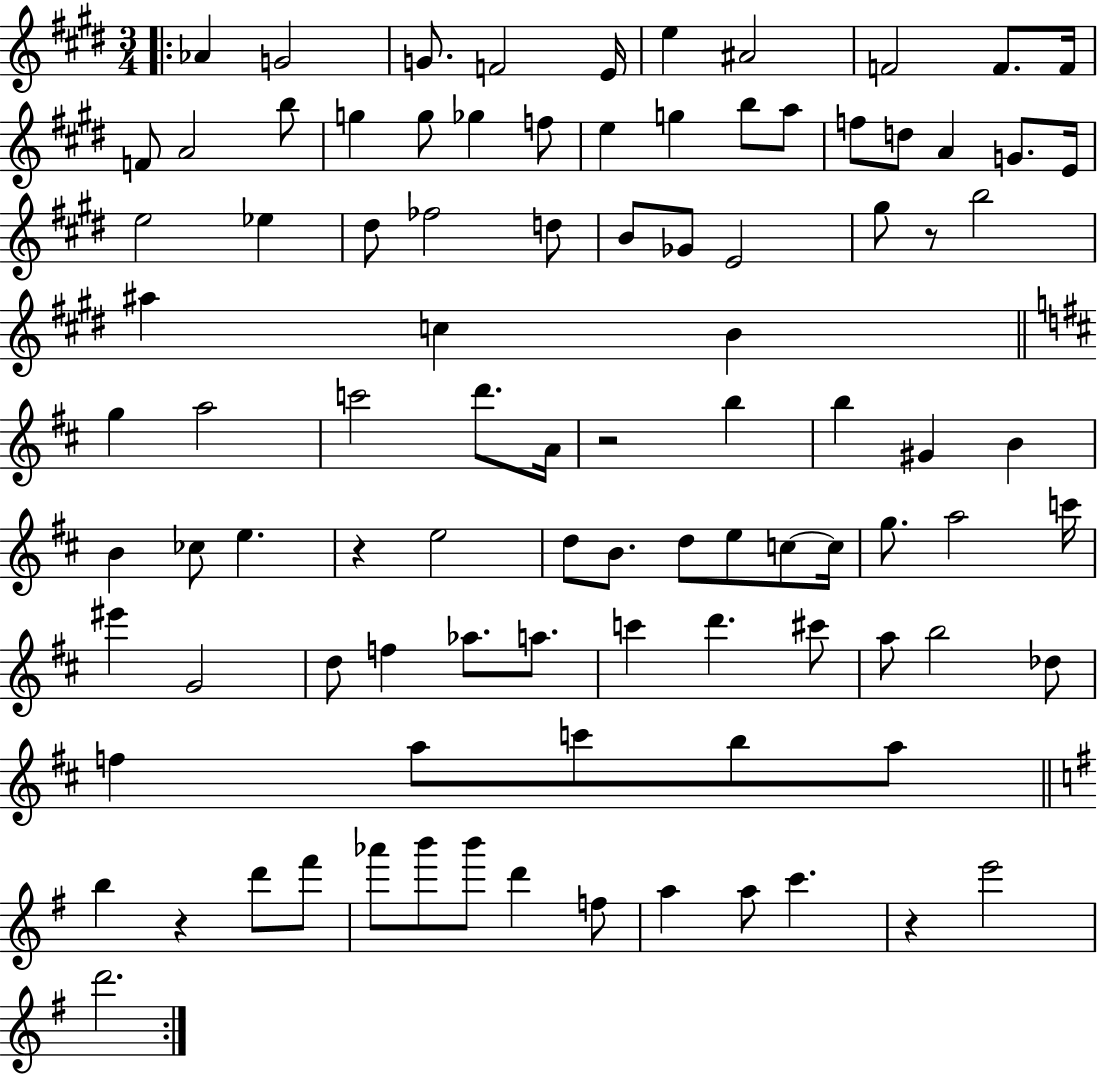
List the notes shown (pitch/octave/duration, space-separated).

Ab4/q G4/h G4/e. F4/h E4/s E5/q A#4/h F4/h F4/e. F4/s F4/e A4/h B5/e G5/q G5/e Gb5/q F5/e E5/q G5/q B5/e A5/e F5/e D5/e A4/q G4/e. E4/s E5/h Eb5/q D#5/e Fb5/h D5/e B4/e Gb4/e E4/h G#5/e R/e B5/h A#5/q C5/q B4/q G5/q A5/h C6/h D6/e. A4/s R/h B5/q B5/q G#4/q B4/q B4/q Cb5/e E5/q. R/q E5/h D5/e B4/e. D5/e E5/e C5/e C5/s G5/e. A5/h C6/s E#6/q G4/h D5/e F5/q Ab5/e. A5/e. C6/q D6/q. C#6/e A5/e B5/h Db5/e F5/q A5/e C6/e B5/e A5/e B5/q R/q D6/e F#6/e Ab6/e B6/e B6/e D6/q F5/e A5/q A5/e C6/q. R/q E6/h D6/h.